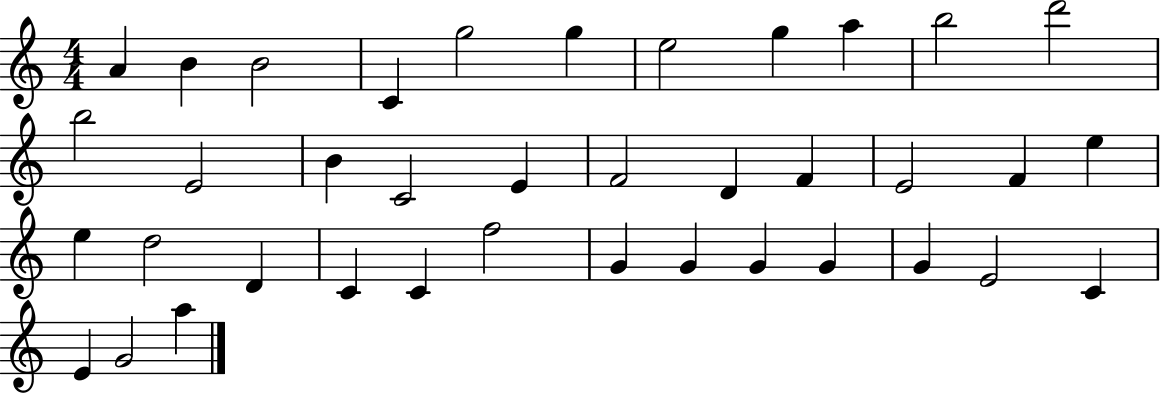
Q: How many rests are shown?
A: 0